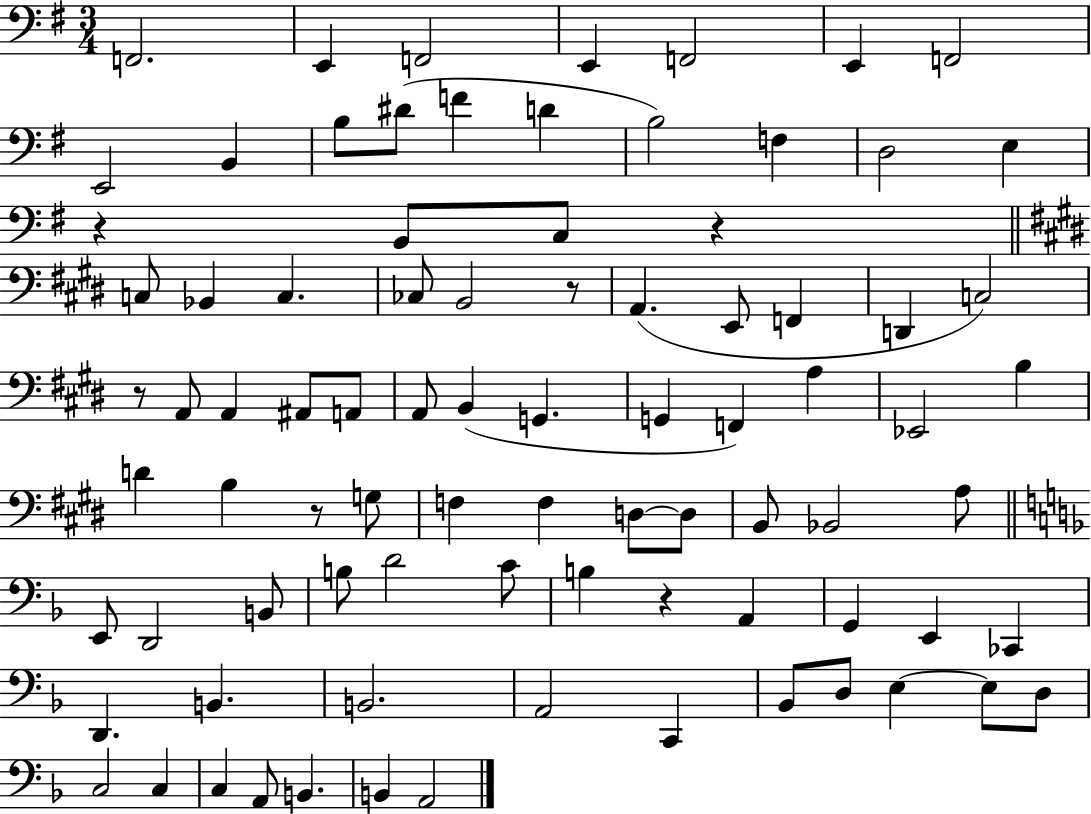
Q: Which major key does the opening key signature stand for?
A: G major